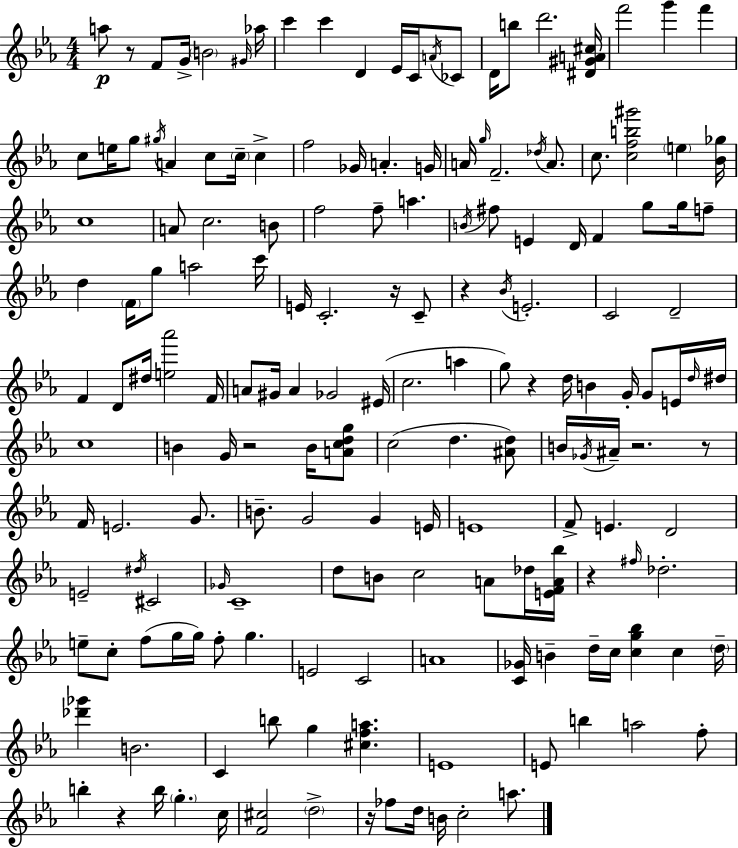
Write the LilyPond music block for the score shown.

{
  \clef treble
  \numericTimeSignature
  \time 4/4
  \key c \minor
  a''8\p r8 f'8 g'16-> \parenthesize b'2 \grace { gis'16 } aes''16 | c'''4 c'''4 d'4 ees'16 c'16 \acciaccatura { a'16 } ces'8 | d'16 b''8 d'''2. <dis' gis' a' cis''>16 | f'''2 g'''4 f'''4 | \break c''8 e''16 g''8 \acciaccatura { gis''16 } a'4 c''8 \parenthesize c''16-- c''4-> | f''2 ges'16 a'4.-. g'16 | a'16 \grace { g''16 } f'2.-- \acciaccatura { des''16 } a'8. | c''8. <c'' f'' b'' gis'''>2 \parenthesize e''4 <bes' ges''>16 | \break c''1 | a'8 c''2. b'8 | f''2 f''8-- a''4. | \acciaccatura { b'16 } fis''8 e'4 d'16 f'4 g''8 g''16 f''8-- | \break d''4 \parenthesize f'16 g''8 a''2 c'''16 | e'16 c'2.-. r16 c'8-- | r4 \acciaccatura { bes'16 } e'2.-. | c'2 d'2-- | \break f'4 d'8 dis''16 <e'' aes'''>2 f'16 | a'8 gis'16 a'4 ges'2 eis'16( | c''2. a''4 | g''8) r4 d''16 b'4 g'16-. g'8 e'16 \grace { d''16 } dis''16 | \break c''1 | b'4 g'16 r2 b'16 <a' c'' d'' g''>8 | c''2( d''4. <ais' d''>8) | b'16 \acciaccatura { ges'16 } ais'16-- r2. r8 | \break f'16 e'2. g'8. | b'8.-- g'2 g'4 e'16 | e'1 | f'8-> e'4. d'2 | \break e'2-- \acciaccatura { dis''16 } cis'2 | \grace { ges'16 } c'1-- | d''8 b'8 c''2 a'8 des''16 <e' f' a' bes''>16 | r4 \grace { fis''16 } des''2.-. | \break e''8-- c''8-. f''8( g''16 g''16) f''8-. g''4. | e'2 c'2 | a'1 | <c' ges'>16 b'4-- d''16-- c''16 <c'' g'' bes''>4 c''4 \parenthesize d''16-- | \break <des''' ges'''>4 b'2. | c'4 b''8 g''4 <cis'' f'' a''>4. | e'1 | e'8 b''4 a''2 f''8-. | \break b''4-. r4 b''16 \parenthesize g''4.-. c''16 | <f' cis''>2 \parenthesize d''2-> | r16 fes''8 d''16 b'16 c''2-. a''8. | \bar "|."
}